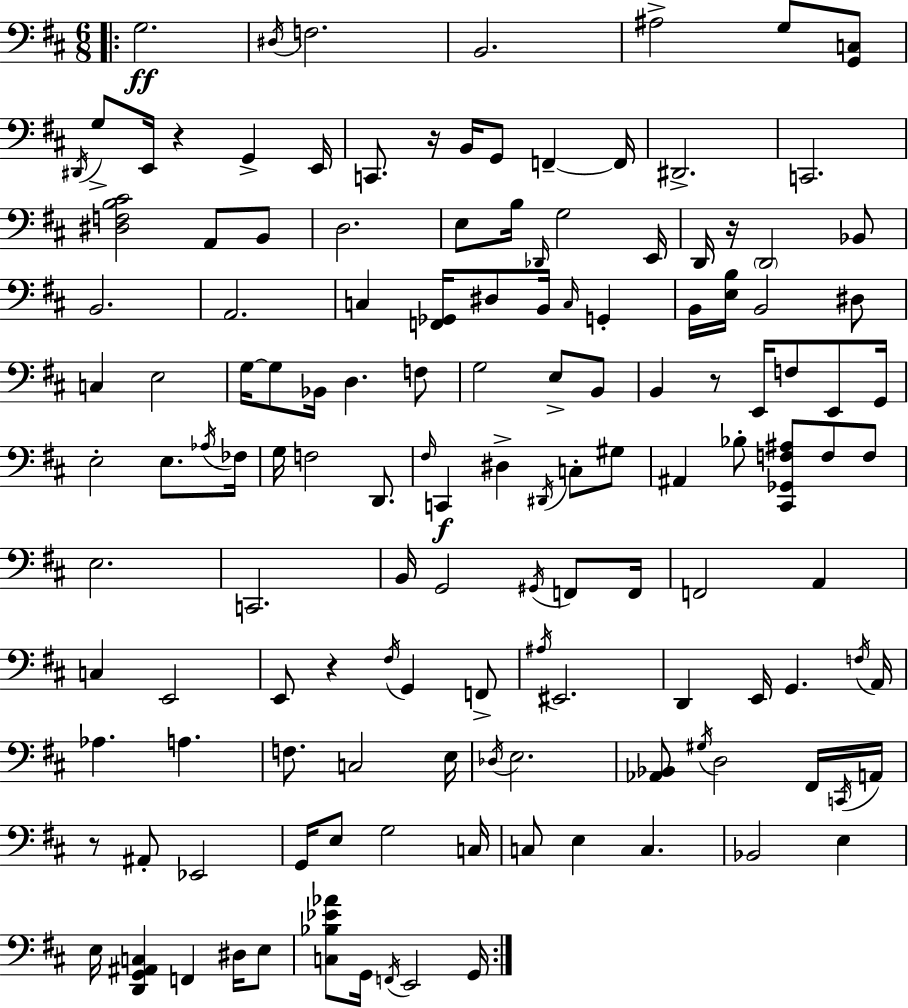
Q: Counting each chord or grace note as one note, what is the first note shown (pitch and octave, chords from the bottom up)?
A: G3